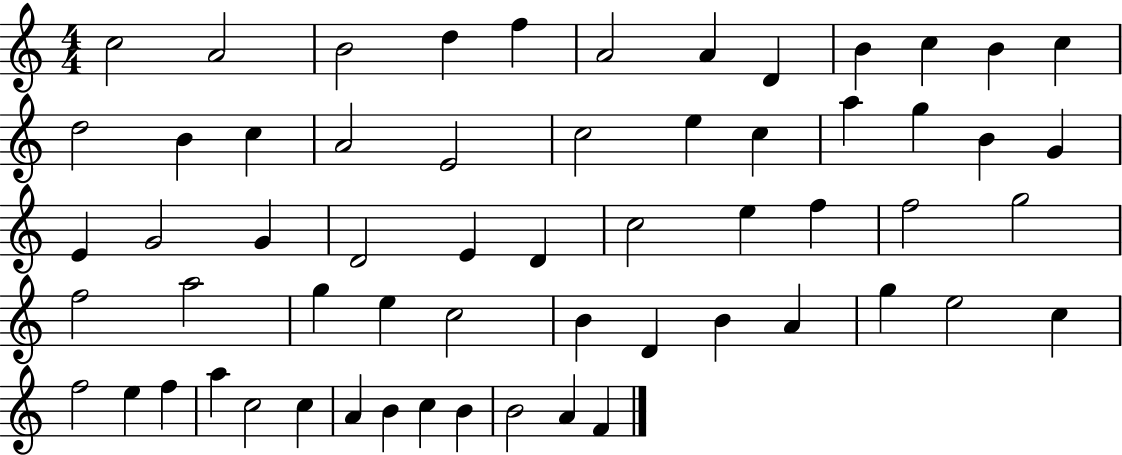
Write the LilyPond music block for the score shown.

{
  \clef treble
  \numericTimeSignature
  \time 4/4
  \key c \major
  c''2 a'2 | b'2 d''4 f''4 | a'2 a'4 d'4 | b'4 c''4 b'4 c''4 | \break d''2 b'4 c''4 | a'2 e'2 | c''2 e''4 c''4 | a''4 g''4 b'4 g'4 | \break e'4 g'2 g'4 | d'2 e'4 d'4 | c''2 e''4 f''4 | f''2 g''2 | \break f''2 a''2 | g''4 e''4 c''2 | b'4 d'4 b'4 a'4 | g''4 e''2 c''4 | \break f''2 e''4 f''4 | a''4 c''2 c''4 | a'4 b'4 c''4 b'4 | b'2 a'4 f'4 | \break \bar "|."
}